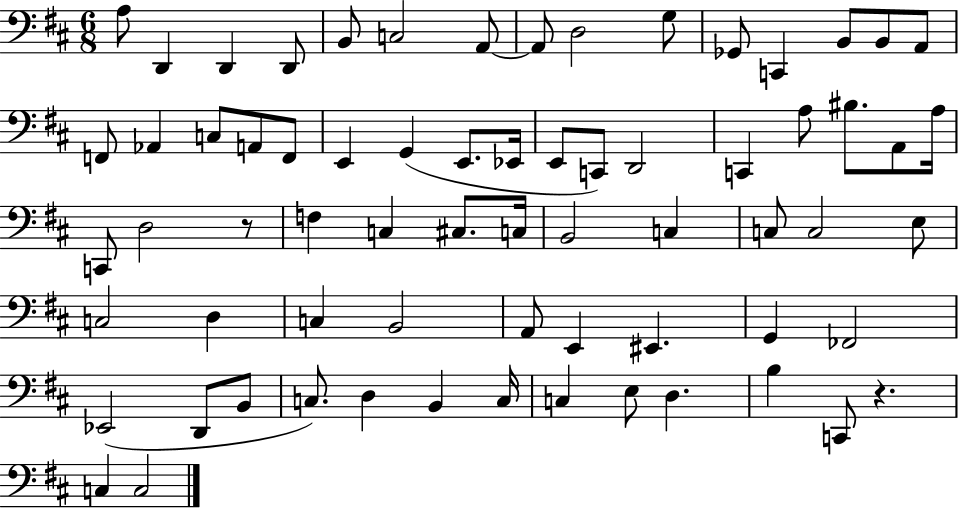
{
  \clef bass
  \numericTimeSignature
  \time 6/8
  \key d \major
  a8 d,4 d,4 d,8 | b,8 c2 a,8~ | a,8 d2 g8 | ges,8 c,4 b,8 b,8 a,8 | \break f,8 aes,4 c8 a,8 f,8 | e,4 g,4( e,8. ees,16 | e,8 c,8) d,2 | c,4 a8 bis8. a,8 a16 | \break c,8 d2 r8 | f4 c4 cis8. c16 | b,2 c4 | c8 c2 e8 | \break c2 d4 | c4 b,2 | a,8 e,4 eis,4. | g,4 fes,2 | \break ees,2( d,8 b,8 | c8.) d4 b,4 c16 | c4 e8 d4. | b4 c,8 r4. | \break c4 c2 | \bar "|."
}